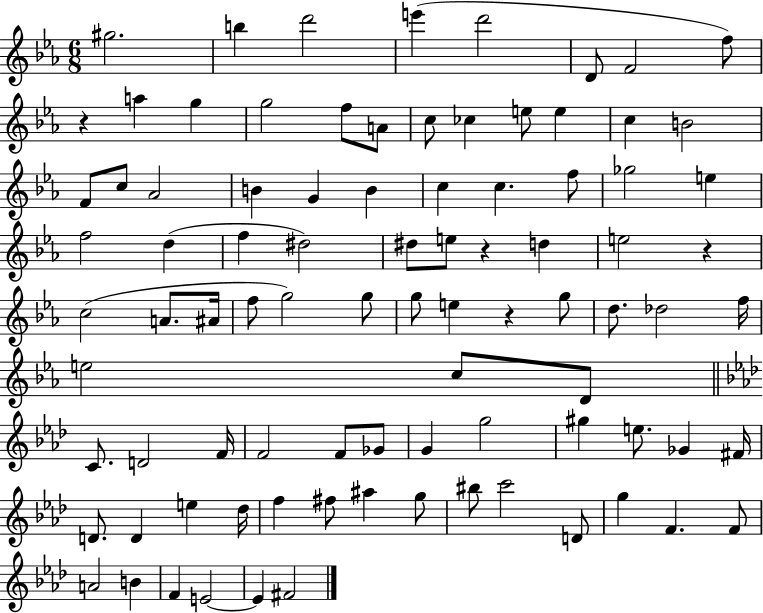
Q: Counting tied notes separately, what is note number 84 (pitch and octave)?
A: E4